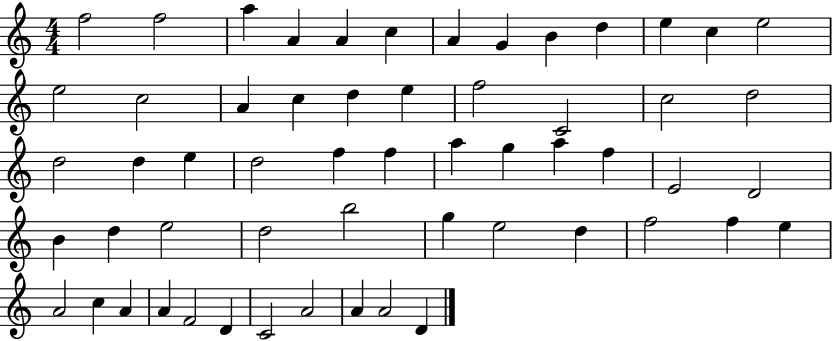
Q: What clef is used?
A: treble